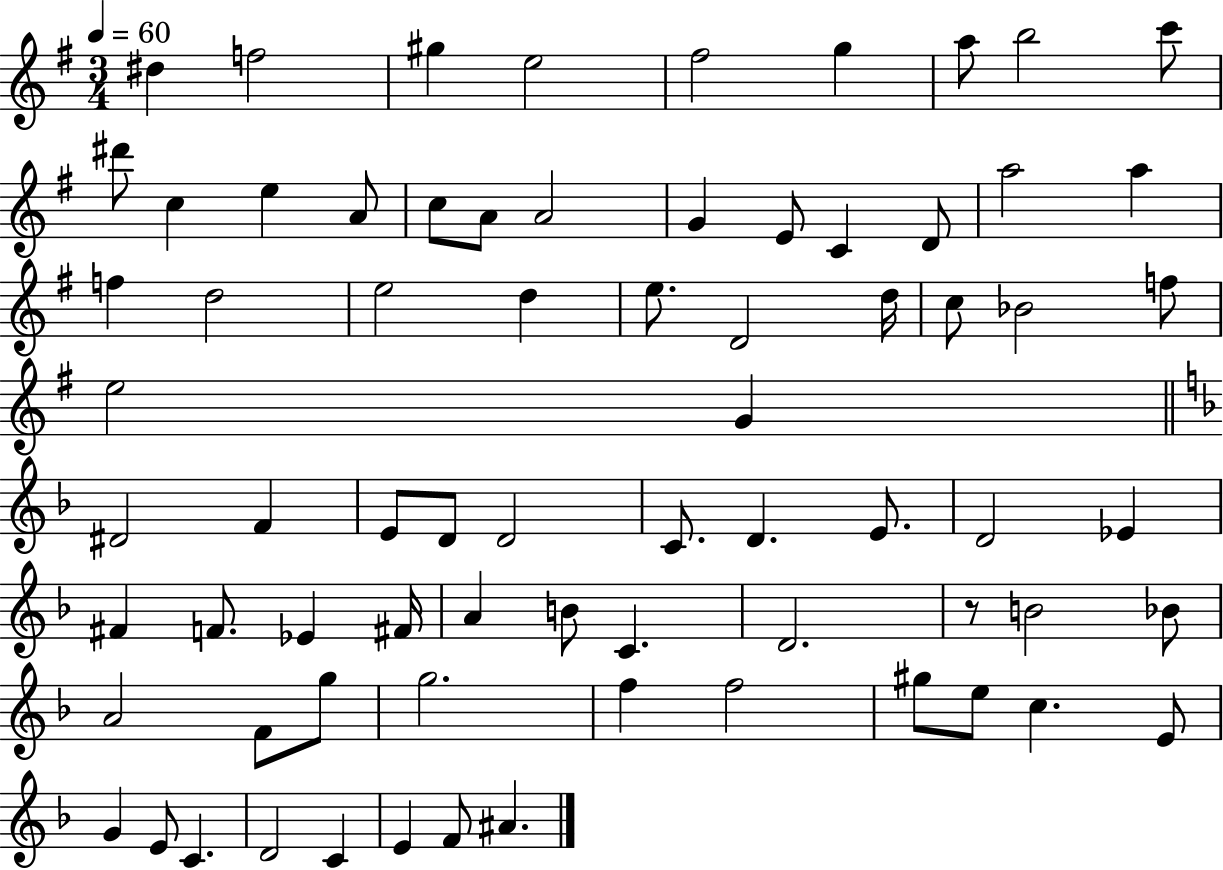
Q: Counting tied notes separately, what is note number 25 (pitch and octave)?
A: E5